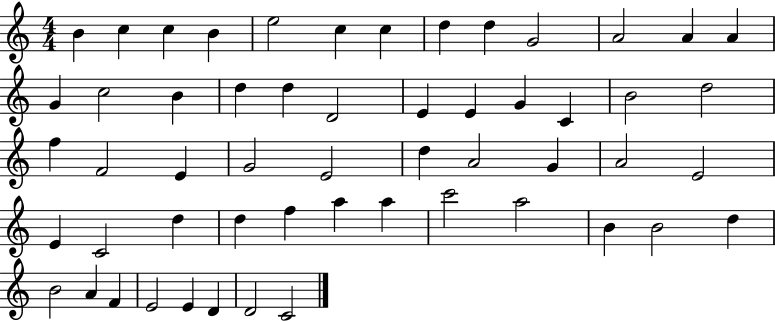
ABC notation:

X:1
T:
M:4/4
L:1/8
K:C
B2 c2 c2 B2 | e4 c2 c2 | d2 d2 G4 | A4 A2 A2 |
G2 c4 B2 | d2 d2 D4 | E2 E2 G2 C2 | B4 d4 |
f2 F4 E2 | G4 E4 | d2 A4 G2 | A4 E4 |
E2 C4 d2 | d2 f2 a2 a2 | c'4 a4 | B2 B4 d2 |
B4 A2 F2 | E4 E2 D2 | D4 C4 |]